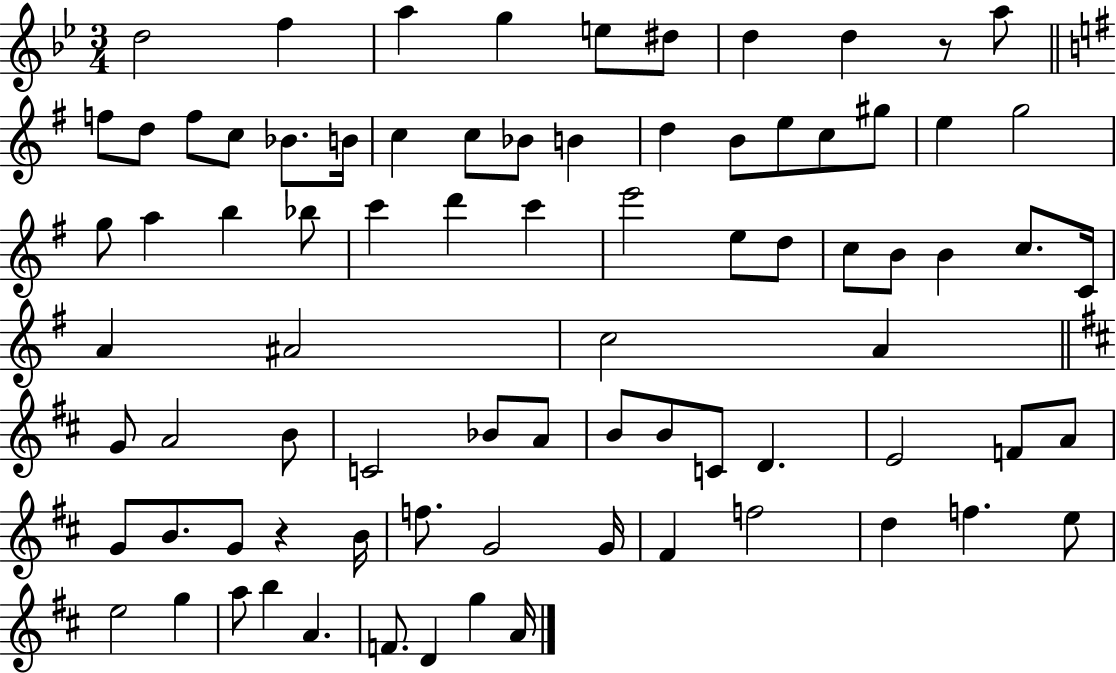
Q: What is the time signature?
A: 3/4